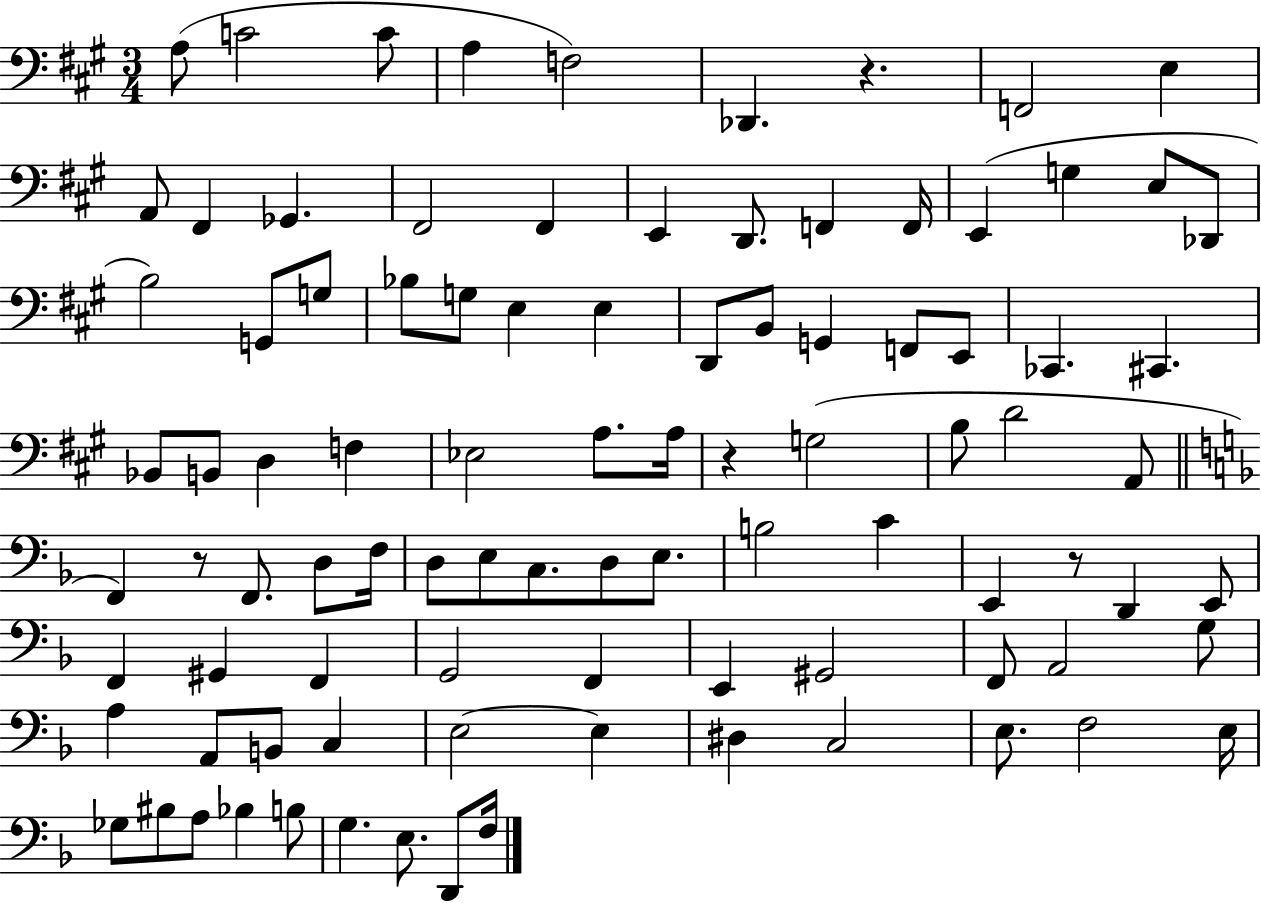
A3/e C4/h C4/e A3/q F3/h Db2/q. R/q. F2/h E3/q A2/e F#2/q Gb2/q. F#2/h F#2/q E2/q D2/e. F2/q F2/s E2/q G3/q E3/e Db2/e B3/h G2/e G3/e Bb3/e G3/e E3/q E3/q D2/e B2/e G2/q F2/e E2/e Cb2/q. C#2/q. Bb2/e B2/e D3/q F3/q Eb3/h A3/e. A3/s R/q G3/h B3/e D4/h A2/e F2/q R/e F2/e. D3/e F3/s D3/e E3/e C3/e. D3/e E3/e. B3/h C4/q E2/q R/e D2/q E2/e F2/q G#2/q F2/q G2/h F2/q E2/q G#2/h F2/e A2/h G3/e A3/q A2/e B2/e C3/q E3/h E3/q D#3/q C3/h E3/e. F3/h E3/s Gb3/e B#3/e A3/e Bb3/q B3/e G3/q. E3/e. D2/e F3/s